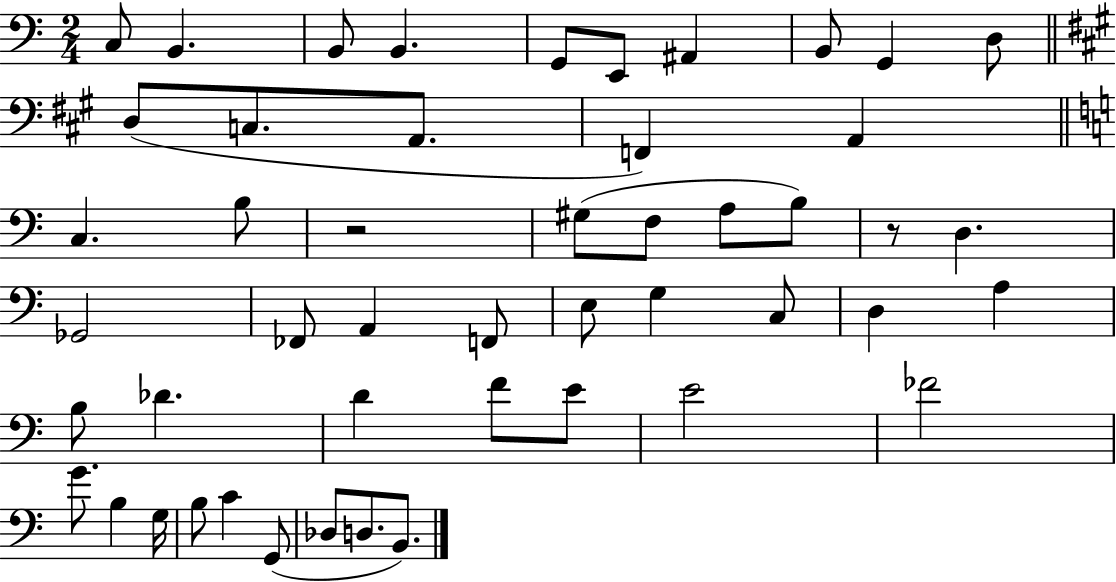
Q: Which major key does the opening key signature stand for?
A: C major